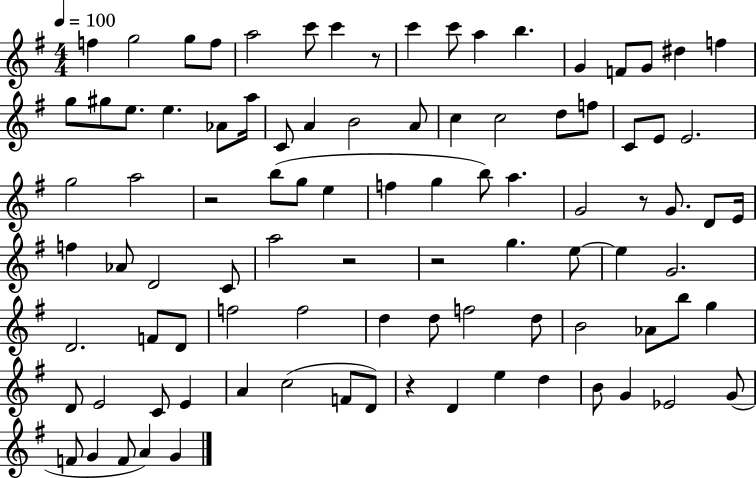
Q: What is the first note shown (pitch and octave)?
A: F5